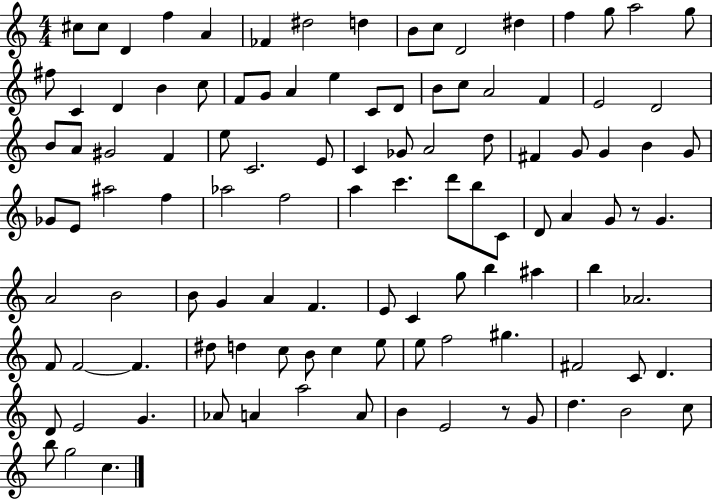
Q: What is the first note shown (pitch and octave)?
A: C#5